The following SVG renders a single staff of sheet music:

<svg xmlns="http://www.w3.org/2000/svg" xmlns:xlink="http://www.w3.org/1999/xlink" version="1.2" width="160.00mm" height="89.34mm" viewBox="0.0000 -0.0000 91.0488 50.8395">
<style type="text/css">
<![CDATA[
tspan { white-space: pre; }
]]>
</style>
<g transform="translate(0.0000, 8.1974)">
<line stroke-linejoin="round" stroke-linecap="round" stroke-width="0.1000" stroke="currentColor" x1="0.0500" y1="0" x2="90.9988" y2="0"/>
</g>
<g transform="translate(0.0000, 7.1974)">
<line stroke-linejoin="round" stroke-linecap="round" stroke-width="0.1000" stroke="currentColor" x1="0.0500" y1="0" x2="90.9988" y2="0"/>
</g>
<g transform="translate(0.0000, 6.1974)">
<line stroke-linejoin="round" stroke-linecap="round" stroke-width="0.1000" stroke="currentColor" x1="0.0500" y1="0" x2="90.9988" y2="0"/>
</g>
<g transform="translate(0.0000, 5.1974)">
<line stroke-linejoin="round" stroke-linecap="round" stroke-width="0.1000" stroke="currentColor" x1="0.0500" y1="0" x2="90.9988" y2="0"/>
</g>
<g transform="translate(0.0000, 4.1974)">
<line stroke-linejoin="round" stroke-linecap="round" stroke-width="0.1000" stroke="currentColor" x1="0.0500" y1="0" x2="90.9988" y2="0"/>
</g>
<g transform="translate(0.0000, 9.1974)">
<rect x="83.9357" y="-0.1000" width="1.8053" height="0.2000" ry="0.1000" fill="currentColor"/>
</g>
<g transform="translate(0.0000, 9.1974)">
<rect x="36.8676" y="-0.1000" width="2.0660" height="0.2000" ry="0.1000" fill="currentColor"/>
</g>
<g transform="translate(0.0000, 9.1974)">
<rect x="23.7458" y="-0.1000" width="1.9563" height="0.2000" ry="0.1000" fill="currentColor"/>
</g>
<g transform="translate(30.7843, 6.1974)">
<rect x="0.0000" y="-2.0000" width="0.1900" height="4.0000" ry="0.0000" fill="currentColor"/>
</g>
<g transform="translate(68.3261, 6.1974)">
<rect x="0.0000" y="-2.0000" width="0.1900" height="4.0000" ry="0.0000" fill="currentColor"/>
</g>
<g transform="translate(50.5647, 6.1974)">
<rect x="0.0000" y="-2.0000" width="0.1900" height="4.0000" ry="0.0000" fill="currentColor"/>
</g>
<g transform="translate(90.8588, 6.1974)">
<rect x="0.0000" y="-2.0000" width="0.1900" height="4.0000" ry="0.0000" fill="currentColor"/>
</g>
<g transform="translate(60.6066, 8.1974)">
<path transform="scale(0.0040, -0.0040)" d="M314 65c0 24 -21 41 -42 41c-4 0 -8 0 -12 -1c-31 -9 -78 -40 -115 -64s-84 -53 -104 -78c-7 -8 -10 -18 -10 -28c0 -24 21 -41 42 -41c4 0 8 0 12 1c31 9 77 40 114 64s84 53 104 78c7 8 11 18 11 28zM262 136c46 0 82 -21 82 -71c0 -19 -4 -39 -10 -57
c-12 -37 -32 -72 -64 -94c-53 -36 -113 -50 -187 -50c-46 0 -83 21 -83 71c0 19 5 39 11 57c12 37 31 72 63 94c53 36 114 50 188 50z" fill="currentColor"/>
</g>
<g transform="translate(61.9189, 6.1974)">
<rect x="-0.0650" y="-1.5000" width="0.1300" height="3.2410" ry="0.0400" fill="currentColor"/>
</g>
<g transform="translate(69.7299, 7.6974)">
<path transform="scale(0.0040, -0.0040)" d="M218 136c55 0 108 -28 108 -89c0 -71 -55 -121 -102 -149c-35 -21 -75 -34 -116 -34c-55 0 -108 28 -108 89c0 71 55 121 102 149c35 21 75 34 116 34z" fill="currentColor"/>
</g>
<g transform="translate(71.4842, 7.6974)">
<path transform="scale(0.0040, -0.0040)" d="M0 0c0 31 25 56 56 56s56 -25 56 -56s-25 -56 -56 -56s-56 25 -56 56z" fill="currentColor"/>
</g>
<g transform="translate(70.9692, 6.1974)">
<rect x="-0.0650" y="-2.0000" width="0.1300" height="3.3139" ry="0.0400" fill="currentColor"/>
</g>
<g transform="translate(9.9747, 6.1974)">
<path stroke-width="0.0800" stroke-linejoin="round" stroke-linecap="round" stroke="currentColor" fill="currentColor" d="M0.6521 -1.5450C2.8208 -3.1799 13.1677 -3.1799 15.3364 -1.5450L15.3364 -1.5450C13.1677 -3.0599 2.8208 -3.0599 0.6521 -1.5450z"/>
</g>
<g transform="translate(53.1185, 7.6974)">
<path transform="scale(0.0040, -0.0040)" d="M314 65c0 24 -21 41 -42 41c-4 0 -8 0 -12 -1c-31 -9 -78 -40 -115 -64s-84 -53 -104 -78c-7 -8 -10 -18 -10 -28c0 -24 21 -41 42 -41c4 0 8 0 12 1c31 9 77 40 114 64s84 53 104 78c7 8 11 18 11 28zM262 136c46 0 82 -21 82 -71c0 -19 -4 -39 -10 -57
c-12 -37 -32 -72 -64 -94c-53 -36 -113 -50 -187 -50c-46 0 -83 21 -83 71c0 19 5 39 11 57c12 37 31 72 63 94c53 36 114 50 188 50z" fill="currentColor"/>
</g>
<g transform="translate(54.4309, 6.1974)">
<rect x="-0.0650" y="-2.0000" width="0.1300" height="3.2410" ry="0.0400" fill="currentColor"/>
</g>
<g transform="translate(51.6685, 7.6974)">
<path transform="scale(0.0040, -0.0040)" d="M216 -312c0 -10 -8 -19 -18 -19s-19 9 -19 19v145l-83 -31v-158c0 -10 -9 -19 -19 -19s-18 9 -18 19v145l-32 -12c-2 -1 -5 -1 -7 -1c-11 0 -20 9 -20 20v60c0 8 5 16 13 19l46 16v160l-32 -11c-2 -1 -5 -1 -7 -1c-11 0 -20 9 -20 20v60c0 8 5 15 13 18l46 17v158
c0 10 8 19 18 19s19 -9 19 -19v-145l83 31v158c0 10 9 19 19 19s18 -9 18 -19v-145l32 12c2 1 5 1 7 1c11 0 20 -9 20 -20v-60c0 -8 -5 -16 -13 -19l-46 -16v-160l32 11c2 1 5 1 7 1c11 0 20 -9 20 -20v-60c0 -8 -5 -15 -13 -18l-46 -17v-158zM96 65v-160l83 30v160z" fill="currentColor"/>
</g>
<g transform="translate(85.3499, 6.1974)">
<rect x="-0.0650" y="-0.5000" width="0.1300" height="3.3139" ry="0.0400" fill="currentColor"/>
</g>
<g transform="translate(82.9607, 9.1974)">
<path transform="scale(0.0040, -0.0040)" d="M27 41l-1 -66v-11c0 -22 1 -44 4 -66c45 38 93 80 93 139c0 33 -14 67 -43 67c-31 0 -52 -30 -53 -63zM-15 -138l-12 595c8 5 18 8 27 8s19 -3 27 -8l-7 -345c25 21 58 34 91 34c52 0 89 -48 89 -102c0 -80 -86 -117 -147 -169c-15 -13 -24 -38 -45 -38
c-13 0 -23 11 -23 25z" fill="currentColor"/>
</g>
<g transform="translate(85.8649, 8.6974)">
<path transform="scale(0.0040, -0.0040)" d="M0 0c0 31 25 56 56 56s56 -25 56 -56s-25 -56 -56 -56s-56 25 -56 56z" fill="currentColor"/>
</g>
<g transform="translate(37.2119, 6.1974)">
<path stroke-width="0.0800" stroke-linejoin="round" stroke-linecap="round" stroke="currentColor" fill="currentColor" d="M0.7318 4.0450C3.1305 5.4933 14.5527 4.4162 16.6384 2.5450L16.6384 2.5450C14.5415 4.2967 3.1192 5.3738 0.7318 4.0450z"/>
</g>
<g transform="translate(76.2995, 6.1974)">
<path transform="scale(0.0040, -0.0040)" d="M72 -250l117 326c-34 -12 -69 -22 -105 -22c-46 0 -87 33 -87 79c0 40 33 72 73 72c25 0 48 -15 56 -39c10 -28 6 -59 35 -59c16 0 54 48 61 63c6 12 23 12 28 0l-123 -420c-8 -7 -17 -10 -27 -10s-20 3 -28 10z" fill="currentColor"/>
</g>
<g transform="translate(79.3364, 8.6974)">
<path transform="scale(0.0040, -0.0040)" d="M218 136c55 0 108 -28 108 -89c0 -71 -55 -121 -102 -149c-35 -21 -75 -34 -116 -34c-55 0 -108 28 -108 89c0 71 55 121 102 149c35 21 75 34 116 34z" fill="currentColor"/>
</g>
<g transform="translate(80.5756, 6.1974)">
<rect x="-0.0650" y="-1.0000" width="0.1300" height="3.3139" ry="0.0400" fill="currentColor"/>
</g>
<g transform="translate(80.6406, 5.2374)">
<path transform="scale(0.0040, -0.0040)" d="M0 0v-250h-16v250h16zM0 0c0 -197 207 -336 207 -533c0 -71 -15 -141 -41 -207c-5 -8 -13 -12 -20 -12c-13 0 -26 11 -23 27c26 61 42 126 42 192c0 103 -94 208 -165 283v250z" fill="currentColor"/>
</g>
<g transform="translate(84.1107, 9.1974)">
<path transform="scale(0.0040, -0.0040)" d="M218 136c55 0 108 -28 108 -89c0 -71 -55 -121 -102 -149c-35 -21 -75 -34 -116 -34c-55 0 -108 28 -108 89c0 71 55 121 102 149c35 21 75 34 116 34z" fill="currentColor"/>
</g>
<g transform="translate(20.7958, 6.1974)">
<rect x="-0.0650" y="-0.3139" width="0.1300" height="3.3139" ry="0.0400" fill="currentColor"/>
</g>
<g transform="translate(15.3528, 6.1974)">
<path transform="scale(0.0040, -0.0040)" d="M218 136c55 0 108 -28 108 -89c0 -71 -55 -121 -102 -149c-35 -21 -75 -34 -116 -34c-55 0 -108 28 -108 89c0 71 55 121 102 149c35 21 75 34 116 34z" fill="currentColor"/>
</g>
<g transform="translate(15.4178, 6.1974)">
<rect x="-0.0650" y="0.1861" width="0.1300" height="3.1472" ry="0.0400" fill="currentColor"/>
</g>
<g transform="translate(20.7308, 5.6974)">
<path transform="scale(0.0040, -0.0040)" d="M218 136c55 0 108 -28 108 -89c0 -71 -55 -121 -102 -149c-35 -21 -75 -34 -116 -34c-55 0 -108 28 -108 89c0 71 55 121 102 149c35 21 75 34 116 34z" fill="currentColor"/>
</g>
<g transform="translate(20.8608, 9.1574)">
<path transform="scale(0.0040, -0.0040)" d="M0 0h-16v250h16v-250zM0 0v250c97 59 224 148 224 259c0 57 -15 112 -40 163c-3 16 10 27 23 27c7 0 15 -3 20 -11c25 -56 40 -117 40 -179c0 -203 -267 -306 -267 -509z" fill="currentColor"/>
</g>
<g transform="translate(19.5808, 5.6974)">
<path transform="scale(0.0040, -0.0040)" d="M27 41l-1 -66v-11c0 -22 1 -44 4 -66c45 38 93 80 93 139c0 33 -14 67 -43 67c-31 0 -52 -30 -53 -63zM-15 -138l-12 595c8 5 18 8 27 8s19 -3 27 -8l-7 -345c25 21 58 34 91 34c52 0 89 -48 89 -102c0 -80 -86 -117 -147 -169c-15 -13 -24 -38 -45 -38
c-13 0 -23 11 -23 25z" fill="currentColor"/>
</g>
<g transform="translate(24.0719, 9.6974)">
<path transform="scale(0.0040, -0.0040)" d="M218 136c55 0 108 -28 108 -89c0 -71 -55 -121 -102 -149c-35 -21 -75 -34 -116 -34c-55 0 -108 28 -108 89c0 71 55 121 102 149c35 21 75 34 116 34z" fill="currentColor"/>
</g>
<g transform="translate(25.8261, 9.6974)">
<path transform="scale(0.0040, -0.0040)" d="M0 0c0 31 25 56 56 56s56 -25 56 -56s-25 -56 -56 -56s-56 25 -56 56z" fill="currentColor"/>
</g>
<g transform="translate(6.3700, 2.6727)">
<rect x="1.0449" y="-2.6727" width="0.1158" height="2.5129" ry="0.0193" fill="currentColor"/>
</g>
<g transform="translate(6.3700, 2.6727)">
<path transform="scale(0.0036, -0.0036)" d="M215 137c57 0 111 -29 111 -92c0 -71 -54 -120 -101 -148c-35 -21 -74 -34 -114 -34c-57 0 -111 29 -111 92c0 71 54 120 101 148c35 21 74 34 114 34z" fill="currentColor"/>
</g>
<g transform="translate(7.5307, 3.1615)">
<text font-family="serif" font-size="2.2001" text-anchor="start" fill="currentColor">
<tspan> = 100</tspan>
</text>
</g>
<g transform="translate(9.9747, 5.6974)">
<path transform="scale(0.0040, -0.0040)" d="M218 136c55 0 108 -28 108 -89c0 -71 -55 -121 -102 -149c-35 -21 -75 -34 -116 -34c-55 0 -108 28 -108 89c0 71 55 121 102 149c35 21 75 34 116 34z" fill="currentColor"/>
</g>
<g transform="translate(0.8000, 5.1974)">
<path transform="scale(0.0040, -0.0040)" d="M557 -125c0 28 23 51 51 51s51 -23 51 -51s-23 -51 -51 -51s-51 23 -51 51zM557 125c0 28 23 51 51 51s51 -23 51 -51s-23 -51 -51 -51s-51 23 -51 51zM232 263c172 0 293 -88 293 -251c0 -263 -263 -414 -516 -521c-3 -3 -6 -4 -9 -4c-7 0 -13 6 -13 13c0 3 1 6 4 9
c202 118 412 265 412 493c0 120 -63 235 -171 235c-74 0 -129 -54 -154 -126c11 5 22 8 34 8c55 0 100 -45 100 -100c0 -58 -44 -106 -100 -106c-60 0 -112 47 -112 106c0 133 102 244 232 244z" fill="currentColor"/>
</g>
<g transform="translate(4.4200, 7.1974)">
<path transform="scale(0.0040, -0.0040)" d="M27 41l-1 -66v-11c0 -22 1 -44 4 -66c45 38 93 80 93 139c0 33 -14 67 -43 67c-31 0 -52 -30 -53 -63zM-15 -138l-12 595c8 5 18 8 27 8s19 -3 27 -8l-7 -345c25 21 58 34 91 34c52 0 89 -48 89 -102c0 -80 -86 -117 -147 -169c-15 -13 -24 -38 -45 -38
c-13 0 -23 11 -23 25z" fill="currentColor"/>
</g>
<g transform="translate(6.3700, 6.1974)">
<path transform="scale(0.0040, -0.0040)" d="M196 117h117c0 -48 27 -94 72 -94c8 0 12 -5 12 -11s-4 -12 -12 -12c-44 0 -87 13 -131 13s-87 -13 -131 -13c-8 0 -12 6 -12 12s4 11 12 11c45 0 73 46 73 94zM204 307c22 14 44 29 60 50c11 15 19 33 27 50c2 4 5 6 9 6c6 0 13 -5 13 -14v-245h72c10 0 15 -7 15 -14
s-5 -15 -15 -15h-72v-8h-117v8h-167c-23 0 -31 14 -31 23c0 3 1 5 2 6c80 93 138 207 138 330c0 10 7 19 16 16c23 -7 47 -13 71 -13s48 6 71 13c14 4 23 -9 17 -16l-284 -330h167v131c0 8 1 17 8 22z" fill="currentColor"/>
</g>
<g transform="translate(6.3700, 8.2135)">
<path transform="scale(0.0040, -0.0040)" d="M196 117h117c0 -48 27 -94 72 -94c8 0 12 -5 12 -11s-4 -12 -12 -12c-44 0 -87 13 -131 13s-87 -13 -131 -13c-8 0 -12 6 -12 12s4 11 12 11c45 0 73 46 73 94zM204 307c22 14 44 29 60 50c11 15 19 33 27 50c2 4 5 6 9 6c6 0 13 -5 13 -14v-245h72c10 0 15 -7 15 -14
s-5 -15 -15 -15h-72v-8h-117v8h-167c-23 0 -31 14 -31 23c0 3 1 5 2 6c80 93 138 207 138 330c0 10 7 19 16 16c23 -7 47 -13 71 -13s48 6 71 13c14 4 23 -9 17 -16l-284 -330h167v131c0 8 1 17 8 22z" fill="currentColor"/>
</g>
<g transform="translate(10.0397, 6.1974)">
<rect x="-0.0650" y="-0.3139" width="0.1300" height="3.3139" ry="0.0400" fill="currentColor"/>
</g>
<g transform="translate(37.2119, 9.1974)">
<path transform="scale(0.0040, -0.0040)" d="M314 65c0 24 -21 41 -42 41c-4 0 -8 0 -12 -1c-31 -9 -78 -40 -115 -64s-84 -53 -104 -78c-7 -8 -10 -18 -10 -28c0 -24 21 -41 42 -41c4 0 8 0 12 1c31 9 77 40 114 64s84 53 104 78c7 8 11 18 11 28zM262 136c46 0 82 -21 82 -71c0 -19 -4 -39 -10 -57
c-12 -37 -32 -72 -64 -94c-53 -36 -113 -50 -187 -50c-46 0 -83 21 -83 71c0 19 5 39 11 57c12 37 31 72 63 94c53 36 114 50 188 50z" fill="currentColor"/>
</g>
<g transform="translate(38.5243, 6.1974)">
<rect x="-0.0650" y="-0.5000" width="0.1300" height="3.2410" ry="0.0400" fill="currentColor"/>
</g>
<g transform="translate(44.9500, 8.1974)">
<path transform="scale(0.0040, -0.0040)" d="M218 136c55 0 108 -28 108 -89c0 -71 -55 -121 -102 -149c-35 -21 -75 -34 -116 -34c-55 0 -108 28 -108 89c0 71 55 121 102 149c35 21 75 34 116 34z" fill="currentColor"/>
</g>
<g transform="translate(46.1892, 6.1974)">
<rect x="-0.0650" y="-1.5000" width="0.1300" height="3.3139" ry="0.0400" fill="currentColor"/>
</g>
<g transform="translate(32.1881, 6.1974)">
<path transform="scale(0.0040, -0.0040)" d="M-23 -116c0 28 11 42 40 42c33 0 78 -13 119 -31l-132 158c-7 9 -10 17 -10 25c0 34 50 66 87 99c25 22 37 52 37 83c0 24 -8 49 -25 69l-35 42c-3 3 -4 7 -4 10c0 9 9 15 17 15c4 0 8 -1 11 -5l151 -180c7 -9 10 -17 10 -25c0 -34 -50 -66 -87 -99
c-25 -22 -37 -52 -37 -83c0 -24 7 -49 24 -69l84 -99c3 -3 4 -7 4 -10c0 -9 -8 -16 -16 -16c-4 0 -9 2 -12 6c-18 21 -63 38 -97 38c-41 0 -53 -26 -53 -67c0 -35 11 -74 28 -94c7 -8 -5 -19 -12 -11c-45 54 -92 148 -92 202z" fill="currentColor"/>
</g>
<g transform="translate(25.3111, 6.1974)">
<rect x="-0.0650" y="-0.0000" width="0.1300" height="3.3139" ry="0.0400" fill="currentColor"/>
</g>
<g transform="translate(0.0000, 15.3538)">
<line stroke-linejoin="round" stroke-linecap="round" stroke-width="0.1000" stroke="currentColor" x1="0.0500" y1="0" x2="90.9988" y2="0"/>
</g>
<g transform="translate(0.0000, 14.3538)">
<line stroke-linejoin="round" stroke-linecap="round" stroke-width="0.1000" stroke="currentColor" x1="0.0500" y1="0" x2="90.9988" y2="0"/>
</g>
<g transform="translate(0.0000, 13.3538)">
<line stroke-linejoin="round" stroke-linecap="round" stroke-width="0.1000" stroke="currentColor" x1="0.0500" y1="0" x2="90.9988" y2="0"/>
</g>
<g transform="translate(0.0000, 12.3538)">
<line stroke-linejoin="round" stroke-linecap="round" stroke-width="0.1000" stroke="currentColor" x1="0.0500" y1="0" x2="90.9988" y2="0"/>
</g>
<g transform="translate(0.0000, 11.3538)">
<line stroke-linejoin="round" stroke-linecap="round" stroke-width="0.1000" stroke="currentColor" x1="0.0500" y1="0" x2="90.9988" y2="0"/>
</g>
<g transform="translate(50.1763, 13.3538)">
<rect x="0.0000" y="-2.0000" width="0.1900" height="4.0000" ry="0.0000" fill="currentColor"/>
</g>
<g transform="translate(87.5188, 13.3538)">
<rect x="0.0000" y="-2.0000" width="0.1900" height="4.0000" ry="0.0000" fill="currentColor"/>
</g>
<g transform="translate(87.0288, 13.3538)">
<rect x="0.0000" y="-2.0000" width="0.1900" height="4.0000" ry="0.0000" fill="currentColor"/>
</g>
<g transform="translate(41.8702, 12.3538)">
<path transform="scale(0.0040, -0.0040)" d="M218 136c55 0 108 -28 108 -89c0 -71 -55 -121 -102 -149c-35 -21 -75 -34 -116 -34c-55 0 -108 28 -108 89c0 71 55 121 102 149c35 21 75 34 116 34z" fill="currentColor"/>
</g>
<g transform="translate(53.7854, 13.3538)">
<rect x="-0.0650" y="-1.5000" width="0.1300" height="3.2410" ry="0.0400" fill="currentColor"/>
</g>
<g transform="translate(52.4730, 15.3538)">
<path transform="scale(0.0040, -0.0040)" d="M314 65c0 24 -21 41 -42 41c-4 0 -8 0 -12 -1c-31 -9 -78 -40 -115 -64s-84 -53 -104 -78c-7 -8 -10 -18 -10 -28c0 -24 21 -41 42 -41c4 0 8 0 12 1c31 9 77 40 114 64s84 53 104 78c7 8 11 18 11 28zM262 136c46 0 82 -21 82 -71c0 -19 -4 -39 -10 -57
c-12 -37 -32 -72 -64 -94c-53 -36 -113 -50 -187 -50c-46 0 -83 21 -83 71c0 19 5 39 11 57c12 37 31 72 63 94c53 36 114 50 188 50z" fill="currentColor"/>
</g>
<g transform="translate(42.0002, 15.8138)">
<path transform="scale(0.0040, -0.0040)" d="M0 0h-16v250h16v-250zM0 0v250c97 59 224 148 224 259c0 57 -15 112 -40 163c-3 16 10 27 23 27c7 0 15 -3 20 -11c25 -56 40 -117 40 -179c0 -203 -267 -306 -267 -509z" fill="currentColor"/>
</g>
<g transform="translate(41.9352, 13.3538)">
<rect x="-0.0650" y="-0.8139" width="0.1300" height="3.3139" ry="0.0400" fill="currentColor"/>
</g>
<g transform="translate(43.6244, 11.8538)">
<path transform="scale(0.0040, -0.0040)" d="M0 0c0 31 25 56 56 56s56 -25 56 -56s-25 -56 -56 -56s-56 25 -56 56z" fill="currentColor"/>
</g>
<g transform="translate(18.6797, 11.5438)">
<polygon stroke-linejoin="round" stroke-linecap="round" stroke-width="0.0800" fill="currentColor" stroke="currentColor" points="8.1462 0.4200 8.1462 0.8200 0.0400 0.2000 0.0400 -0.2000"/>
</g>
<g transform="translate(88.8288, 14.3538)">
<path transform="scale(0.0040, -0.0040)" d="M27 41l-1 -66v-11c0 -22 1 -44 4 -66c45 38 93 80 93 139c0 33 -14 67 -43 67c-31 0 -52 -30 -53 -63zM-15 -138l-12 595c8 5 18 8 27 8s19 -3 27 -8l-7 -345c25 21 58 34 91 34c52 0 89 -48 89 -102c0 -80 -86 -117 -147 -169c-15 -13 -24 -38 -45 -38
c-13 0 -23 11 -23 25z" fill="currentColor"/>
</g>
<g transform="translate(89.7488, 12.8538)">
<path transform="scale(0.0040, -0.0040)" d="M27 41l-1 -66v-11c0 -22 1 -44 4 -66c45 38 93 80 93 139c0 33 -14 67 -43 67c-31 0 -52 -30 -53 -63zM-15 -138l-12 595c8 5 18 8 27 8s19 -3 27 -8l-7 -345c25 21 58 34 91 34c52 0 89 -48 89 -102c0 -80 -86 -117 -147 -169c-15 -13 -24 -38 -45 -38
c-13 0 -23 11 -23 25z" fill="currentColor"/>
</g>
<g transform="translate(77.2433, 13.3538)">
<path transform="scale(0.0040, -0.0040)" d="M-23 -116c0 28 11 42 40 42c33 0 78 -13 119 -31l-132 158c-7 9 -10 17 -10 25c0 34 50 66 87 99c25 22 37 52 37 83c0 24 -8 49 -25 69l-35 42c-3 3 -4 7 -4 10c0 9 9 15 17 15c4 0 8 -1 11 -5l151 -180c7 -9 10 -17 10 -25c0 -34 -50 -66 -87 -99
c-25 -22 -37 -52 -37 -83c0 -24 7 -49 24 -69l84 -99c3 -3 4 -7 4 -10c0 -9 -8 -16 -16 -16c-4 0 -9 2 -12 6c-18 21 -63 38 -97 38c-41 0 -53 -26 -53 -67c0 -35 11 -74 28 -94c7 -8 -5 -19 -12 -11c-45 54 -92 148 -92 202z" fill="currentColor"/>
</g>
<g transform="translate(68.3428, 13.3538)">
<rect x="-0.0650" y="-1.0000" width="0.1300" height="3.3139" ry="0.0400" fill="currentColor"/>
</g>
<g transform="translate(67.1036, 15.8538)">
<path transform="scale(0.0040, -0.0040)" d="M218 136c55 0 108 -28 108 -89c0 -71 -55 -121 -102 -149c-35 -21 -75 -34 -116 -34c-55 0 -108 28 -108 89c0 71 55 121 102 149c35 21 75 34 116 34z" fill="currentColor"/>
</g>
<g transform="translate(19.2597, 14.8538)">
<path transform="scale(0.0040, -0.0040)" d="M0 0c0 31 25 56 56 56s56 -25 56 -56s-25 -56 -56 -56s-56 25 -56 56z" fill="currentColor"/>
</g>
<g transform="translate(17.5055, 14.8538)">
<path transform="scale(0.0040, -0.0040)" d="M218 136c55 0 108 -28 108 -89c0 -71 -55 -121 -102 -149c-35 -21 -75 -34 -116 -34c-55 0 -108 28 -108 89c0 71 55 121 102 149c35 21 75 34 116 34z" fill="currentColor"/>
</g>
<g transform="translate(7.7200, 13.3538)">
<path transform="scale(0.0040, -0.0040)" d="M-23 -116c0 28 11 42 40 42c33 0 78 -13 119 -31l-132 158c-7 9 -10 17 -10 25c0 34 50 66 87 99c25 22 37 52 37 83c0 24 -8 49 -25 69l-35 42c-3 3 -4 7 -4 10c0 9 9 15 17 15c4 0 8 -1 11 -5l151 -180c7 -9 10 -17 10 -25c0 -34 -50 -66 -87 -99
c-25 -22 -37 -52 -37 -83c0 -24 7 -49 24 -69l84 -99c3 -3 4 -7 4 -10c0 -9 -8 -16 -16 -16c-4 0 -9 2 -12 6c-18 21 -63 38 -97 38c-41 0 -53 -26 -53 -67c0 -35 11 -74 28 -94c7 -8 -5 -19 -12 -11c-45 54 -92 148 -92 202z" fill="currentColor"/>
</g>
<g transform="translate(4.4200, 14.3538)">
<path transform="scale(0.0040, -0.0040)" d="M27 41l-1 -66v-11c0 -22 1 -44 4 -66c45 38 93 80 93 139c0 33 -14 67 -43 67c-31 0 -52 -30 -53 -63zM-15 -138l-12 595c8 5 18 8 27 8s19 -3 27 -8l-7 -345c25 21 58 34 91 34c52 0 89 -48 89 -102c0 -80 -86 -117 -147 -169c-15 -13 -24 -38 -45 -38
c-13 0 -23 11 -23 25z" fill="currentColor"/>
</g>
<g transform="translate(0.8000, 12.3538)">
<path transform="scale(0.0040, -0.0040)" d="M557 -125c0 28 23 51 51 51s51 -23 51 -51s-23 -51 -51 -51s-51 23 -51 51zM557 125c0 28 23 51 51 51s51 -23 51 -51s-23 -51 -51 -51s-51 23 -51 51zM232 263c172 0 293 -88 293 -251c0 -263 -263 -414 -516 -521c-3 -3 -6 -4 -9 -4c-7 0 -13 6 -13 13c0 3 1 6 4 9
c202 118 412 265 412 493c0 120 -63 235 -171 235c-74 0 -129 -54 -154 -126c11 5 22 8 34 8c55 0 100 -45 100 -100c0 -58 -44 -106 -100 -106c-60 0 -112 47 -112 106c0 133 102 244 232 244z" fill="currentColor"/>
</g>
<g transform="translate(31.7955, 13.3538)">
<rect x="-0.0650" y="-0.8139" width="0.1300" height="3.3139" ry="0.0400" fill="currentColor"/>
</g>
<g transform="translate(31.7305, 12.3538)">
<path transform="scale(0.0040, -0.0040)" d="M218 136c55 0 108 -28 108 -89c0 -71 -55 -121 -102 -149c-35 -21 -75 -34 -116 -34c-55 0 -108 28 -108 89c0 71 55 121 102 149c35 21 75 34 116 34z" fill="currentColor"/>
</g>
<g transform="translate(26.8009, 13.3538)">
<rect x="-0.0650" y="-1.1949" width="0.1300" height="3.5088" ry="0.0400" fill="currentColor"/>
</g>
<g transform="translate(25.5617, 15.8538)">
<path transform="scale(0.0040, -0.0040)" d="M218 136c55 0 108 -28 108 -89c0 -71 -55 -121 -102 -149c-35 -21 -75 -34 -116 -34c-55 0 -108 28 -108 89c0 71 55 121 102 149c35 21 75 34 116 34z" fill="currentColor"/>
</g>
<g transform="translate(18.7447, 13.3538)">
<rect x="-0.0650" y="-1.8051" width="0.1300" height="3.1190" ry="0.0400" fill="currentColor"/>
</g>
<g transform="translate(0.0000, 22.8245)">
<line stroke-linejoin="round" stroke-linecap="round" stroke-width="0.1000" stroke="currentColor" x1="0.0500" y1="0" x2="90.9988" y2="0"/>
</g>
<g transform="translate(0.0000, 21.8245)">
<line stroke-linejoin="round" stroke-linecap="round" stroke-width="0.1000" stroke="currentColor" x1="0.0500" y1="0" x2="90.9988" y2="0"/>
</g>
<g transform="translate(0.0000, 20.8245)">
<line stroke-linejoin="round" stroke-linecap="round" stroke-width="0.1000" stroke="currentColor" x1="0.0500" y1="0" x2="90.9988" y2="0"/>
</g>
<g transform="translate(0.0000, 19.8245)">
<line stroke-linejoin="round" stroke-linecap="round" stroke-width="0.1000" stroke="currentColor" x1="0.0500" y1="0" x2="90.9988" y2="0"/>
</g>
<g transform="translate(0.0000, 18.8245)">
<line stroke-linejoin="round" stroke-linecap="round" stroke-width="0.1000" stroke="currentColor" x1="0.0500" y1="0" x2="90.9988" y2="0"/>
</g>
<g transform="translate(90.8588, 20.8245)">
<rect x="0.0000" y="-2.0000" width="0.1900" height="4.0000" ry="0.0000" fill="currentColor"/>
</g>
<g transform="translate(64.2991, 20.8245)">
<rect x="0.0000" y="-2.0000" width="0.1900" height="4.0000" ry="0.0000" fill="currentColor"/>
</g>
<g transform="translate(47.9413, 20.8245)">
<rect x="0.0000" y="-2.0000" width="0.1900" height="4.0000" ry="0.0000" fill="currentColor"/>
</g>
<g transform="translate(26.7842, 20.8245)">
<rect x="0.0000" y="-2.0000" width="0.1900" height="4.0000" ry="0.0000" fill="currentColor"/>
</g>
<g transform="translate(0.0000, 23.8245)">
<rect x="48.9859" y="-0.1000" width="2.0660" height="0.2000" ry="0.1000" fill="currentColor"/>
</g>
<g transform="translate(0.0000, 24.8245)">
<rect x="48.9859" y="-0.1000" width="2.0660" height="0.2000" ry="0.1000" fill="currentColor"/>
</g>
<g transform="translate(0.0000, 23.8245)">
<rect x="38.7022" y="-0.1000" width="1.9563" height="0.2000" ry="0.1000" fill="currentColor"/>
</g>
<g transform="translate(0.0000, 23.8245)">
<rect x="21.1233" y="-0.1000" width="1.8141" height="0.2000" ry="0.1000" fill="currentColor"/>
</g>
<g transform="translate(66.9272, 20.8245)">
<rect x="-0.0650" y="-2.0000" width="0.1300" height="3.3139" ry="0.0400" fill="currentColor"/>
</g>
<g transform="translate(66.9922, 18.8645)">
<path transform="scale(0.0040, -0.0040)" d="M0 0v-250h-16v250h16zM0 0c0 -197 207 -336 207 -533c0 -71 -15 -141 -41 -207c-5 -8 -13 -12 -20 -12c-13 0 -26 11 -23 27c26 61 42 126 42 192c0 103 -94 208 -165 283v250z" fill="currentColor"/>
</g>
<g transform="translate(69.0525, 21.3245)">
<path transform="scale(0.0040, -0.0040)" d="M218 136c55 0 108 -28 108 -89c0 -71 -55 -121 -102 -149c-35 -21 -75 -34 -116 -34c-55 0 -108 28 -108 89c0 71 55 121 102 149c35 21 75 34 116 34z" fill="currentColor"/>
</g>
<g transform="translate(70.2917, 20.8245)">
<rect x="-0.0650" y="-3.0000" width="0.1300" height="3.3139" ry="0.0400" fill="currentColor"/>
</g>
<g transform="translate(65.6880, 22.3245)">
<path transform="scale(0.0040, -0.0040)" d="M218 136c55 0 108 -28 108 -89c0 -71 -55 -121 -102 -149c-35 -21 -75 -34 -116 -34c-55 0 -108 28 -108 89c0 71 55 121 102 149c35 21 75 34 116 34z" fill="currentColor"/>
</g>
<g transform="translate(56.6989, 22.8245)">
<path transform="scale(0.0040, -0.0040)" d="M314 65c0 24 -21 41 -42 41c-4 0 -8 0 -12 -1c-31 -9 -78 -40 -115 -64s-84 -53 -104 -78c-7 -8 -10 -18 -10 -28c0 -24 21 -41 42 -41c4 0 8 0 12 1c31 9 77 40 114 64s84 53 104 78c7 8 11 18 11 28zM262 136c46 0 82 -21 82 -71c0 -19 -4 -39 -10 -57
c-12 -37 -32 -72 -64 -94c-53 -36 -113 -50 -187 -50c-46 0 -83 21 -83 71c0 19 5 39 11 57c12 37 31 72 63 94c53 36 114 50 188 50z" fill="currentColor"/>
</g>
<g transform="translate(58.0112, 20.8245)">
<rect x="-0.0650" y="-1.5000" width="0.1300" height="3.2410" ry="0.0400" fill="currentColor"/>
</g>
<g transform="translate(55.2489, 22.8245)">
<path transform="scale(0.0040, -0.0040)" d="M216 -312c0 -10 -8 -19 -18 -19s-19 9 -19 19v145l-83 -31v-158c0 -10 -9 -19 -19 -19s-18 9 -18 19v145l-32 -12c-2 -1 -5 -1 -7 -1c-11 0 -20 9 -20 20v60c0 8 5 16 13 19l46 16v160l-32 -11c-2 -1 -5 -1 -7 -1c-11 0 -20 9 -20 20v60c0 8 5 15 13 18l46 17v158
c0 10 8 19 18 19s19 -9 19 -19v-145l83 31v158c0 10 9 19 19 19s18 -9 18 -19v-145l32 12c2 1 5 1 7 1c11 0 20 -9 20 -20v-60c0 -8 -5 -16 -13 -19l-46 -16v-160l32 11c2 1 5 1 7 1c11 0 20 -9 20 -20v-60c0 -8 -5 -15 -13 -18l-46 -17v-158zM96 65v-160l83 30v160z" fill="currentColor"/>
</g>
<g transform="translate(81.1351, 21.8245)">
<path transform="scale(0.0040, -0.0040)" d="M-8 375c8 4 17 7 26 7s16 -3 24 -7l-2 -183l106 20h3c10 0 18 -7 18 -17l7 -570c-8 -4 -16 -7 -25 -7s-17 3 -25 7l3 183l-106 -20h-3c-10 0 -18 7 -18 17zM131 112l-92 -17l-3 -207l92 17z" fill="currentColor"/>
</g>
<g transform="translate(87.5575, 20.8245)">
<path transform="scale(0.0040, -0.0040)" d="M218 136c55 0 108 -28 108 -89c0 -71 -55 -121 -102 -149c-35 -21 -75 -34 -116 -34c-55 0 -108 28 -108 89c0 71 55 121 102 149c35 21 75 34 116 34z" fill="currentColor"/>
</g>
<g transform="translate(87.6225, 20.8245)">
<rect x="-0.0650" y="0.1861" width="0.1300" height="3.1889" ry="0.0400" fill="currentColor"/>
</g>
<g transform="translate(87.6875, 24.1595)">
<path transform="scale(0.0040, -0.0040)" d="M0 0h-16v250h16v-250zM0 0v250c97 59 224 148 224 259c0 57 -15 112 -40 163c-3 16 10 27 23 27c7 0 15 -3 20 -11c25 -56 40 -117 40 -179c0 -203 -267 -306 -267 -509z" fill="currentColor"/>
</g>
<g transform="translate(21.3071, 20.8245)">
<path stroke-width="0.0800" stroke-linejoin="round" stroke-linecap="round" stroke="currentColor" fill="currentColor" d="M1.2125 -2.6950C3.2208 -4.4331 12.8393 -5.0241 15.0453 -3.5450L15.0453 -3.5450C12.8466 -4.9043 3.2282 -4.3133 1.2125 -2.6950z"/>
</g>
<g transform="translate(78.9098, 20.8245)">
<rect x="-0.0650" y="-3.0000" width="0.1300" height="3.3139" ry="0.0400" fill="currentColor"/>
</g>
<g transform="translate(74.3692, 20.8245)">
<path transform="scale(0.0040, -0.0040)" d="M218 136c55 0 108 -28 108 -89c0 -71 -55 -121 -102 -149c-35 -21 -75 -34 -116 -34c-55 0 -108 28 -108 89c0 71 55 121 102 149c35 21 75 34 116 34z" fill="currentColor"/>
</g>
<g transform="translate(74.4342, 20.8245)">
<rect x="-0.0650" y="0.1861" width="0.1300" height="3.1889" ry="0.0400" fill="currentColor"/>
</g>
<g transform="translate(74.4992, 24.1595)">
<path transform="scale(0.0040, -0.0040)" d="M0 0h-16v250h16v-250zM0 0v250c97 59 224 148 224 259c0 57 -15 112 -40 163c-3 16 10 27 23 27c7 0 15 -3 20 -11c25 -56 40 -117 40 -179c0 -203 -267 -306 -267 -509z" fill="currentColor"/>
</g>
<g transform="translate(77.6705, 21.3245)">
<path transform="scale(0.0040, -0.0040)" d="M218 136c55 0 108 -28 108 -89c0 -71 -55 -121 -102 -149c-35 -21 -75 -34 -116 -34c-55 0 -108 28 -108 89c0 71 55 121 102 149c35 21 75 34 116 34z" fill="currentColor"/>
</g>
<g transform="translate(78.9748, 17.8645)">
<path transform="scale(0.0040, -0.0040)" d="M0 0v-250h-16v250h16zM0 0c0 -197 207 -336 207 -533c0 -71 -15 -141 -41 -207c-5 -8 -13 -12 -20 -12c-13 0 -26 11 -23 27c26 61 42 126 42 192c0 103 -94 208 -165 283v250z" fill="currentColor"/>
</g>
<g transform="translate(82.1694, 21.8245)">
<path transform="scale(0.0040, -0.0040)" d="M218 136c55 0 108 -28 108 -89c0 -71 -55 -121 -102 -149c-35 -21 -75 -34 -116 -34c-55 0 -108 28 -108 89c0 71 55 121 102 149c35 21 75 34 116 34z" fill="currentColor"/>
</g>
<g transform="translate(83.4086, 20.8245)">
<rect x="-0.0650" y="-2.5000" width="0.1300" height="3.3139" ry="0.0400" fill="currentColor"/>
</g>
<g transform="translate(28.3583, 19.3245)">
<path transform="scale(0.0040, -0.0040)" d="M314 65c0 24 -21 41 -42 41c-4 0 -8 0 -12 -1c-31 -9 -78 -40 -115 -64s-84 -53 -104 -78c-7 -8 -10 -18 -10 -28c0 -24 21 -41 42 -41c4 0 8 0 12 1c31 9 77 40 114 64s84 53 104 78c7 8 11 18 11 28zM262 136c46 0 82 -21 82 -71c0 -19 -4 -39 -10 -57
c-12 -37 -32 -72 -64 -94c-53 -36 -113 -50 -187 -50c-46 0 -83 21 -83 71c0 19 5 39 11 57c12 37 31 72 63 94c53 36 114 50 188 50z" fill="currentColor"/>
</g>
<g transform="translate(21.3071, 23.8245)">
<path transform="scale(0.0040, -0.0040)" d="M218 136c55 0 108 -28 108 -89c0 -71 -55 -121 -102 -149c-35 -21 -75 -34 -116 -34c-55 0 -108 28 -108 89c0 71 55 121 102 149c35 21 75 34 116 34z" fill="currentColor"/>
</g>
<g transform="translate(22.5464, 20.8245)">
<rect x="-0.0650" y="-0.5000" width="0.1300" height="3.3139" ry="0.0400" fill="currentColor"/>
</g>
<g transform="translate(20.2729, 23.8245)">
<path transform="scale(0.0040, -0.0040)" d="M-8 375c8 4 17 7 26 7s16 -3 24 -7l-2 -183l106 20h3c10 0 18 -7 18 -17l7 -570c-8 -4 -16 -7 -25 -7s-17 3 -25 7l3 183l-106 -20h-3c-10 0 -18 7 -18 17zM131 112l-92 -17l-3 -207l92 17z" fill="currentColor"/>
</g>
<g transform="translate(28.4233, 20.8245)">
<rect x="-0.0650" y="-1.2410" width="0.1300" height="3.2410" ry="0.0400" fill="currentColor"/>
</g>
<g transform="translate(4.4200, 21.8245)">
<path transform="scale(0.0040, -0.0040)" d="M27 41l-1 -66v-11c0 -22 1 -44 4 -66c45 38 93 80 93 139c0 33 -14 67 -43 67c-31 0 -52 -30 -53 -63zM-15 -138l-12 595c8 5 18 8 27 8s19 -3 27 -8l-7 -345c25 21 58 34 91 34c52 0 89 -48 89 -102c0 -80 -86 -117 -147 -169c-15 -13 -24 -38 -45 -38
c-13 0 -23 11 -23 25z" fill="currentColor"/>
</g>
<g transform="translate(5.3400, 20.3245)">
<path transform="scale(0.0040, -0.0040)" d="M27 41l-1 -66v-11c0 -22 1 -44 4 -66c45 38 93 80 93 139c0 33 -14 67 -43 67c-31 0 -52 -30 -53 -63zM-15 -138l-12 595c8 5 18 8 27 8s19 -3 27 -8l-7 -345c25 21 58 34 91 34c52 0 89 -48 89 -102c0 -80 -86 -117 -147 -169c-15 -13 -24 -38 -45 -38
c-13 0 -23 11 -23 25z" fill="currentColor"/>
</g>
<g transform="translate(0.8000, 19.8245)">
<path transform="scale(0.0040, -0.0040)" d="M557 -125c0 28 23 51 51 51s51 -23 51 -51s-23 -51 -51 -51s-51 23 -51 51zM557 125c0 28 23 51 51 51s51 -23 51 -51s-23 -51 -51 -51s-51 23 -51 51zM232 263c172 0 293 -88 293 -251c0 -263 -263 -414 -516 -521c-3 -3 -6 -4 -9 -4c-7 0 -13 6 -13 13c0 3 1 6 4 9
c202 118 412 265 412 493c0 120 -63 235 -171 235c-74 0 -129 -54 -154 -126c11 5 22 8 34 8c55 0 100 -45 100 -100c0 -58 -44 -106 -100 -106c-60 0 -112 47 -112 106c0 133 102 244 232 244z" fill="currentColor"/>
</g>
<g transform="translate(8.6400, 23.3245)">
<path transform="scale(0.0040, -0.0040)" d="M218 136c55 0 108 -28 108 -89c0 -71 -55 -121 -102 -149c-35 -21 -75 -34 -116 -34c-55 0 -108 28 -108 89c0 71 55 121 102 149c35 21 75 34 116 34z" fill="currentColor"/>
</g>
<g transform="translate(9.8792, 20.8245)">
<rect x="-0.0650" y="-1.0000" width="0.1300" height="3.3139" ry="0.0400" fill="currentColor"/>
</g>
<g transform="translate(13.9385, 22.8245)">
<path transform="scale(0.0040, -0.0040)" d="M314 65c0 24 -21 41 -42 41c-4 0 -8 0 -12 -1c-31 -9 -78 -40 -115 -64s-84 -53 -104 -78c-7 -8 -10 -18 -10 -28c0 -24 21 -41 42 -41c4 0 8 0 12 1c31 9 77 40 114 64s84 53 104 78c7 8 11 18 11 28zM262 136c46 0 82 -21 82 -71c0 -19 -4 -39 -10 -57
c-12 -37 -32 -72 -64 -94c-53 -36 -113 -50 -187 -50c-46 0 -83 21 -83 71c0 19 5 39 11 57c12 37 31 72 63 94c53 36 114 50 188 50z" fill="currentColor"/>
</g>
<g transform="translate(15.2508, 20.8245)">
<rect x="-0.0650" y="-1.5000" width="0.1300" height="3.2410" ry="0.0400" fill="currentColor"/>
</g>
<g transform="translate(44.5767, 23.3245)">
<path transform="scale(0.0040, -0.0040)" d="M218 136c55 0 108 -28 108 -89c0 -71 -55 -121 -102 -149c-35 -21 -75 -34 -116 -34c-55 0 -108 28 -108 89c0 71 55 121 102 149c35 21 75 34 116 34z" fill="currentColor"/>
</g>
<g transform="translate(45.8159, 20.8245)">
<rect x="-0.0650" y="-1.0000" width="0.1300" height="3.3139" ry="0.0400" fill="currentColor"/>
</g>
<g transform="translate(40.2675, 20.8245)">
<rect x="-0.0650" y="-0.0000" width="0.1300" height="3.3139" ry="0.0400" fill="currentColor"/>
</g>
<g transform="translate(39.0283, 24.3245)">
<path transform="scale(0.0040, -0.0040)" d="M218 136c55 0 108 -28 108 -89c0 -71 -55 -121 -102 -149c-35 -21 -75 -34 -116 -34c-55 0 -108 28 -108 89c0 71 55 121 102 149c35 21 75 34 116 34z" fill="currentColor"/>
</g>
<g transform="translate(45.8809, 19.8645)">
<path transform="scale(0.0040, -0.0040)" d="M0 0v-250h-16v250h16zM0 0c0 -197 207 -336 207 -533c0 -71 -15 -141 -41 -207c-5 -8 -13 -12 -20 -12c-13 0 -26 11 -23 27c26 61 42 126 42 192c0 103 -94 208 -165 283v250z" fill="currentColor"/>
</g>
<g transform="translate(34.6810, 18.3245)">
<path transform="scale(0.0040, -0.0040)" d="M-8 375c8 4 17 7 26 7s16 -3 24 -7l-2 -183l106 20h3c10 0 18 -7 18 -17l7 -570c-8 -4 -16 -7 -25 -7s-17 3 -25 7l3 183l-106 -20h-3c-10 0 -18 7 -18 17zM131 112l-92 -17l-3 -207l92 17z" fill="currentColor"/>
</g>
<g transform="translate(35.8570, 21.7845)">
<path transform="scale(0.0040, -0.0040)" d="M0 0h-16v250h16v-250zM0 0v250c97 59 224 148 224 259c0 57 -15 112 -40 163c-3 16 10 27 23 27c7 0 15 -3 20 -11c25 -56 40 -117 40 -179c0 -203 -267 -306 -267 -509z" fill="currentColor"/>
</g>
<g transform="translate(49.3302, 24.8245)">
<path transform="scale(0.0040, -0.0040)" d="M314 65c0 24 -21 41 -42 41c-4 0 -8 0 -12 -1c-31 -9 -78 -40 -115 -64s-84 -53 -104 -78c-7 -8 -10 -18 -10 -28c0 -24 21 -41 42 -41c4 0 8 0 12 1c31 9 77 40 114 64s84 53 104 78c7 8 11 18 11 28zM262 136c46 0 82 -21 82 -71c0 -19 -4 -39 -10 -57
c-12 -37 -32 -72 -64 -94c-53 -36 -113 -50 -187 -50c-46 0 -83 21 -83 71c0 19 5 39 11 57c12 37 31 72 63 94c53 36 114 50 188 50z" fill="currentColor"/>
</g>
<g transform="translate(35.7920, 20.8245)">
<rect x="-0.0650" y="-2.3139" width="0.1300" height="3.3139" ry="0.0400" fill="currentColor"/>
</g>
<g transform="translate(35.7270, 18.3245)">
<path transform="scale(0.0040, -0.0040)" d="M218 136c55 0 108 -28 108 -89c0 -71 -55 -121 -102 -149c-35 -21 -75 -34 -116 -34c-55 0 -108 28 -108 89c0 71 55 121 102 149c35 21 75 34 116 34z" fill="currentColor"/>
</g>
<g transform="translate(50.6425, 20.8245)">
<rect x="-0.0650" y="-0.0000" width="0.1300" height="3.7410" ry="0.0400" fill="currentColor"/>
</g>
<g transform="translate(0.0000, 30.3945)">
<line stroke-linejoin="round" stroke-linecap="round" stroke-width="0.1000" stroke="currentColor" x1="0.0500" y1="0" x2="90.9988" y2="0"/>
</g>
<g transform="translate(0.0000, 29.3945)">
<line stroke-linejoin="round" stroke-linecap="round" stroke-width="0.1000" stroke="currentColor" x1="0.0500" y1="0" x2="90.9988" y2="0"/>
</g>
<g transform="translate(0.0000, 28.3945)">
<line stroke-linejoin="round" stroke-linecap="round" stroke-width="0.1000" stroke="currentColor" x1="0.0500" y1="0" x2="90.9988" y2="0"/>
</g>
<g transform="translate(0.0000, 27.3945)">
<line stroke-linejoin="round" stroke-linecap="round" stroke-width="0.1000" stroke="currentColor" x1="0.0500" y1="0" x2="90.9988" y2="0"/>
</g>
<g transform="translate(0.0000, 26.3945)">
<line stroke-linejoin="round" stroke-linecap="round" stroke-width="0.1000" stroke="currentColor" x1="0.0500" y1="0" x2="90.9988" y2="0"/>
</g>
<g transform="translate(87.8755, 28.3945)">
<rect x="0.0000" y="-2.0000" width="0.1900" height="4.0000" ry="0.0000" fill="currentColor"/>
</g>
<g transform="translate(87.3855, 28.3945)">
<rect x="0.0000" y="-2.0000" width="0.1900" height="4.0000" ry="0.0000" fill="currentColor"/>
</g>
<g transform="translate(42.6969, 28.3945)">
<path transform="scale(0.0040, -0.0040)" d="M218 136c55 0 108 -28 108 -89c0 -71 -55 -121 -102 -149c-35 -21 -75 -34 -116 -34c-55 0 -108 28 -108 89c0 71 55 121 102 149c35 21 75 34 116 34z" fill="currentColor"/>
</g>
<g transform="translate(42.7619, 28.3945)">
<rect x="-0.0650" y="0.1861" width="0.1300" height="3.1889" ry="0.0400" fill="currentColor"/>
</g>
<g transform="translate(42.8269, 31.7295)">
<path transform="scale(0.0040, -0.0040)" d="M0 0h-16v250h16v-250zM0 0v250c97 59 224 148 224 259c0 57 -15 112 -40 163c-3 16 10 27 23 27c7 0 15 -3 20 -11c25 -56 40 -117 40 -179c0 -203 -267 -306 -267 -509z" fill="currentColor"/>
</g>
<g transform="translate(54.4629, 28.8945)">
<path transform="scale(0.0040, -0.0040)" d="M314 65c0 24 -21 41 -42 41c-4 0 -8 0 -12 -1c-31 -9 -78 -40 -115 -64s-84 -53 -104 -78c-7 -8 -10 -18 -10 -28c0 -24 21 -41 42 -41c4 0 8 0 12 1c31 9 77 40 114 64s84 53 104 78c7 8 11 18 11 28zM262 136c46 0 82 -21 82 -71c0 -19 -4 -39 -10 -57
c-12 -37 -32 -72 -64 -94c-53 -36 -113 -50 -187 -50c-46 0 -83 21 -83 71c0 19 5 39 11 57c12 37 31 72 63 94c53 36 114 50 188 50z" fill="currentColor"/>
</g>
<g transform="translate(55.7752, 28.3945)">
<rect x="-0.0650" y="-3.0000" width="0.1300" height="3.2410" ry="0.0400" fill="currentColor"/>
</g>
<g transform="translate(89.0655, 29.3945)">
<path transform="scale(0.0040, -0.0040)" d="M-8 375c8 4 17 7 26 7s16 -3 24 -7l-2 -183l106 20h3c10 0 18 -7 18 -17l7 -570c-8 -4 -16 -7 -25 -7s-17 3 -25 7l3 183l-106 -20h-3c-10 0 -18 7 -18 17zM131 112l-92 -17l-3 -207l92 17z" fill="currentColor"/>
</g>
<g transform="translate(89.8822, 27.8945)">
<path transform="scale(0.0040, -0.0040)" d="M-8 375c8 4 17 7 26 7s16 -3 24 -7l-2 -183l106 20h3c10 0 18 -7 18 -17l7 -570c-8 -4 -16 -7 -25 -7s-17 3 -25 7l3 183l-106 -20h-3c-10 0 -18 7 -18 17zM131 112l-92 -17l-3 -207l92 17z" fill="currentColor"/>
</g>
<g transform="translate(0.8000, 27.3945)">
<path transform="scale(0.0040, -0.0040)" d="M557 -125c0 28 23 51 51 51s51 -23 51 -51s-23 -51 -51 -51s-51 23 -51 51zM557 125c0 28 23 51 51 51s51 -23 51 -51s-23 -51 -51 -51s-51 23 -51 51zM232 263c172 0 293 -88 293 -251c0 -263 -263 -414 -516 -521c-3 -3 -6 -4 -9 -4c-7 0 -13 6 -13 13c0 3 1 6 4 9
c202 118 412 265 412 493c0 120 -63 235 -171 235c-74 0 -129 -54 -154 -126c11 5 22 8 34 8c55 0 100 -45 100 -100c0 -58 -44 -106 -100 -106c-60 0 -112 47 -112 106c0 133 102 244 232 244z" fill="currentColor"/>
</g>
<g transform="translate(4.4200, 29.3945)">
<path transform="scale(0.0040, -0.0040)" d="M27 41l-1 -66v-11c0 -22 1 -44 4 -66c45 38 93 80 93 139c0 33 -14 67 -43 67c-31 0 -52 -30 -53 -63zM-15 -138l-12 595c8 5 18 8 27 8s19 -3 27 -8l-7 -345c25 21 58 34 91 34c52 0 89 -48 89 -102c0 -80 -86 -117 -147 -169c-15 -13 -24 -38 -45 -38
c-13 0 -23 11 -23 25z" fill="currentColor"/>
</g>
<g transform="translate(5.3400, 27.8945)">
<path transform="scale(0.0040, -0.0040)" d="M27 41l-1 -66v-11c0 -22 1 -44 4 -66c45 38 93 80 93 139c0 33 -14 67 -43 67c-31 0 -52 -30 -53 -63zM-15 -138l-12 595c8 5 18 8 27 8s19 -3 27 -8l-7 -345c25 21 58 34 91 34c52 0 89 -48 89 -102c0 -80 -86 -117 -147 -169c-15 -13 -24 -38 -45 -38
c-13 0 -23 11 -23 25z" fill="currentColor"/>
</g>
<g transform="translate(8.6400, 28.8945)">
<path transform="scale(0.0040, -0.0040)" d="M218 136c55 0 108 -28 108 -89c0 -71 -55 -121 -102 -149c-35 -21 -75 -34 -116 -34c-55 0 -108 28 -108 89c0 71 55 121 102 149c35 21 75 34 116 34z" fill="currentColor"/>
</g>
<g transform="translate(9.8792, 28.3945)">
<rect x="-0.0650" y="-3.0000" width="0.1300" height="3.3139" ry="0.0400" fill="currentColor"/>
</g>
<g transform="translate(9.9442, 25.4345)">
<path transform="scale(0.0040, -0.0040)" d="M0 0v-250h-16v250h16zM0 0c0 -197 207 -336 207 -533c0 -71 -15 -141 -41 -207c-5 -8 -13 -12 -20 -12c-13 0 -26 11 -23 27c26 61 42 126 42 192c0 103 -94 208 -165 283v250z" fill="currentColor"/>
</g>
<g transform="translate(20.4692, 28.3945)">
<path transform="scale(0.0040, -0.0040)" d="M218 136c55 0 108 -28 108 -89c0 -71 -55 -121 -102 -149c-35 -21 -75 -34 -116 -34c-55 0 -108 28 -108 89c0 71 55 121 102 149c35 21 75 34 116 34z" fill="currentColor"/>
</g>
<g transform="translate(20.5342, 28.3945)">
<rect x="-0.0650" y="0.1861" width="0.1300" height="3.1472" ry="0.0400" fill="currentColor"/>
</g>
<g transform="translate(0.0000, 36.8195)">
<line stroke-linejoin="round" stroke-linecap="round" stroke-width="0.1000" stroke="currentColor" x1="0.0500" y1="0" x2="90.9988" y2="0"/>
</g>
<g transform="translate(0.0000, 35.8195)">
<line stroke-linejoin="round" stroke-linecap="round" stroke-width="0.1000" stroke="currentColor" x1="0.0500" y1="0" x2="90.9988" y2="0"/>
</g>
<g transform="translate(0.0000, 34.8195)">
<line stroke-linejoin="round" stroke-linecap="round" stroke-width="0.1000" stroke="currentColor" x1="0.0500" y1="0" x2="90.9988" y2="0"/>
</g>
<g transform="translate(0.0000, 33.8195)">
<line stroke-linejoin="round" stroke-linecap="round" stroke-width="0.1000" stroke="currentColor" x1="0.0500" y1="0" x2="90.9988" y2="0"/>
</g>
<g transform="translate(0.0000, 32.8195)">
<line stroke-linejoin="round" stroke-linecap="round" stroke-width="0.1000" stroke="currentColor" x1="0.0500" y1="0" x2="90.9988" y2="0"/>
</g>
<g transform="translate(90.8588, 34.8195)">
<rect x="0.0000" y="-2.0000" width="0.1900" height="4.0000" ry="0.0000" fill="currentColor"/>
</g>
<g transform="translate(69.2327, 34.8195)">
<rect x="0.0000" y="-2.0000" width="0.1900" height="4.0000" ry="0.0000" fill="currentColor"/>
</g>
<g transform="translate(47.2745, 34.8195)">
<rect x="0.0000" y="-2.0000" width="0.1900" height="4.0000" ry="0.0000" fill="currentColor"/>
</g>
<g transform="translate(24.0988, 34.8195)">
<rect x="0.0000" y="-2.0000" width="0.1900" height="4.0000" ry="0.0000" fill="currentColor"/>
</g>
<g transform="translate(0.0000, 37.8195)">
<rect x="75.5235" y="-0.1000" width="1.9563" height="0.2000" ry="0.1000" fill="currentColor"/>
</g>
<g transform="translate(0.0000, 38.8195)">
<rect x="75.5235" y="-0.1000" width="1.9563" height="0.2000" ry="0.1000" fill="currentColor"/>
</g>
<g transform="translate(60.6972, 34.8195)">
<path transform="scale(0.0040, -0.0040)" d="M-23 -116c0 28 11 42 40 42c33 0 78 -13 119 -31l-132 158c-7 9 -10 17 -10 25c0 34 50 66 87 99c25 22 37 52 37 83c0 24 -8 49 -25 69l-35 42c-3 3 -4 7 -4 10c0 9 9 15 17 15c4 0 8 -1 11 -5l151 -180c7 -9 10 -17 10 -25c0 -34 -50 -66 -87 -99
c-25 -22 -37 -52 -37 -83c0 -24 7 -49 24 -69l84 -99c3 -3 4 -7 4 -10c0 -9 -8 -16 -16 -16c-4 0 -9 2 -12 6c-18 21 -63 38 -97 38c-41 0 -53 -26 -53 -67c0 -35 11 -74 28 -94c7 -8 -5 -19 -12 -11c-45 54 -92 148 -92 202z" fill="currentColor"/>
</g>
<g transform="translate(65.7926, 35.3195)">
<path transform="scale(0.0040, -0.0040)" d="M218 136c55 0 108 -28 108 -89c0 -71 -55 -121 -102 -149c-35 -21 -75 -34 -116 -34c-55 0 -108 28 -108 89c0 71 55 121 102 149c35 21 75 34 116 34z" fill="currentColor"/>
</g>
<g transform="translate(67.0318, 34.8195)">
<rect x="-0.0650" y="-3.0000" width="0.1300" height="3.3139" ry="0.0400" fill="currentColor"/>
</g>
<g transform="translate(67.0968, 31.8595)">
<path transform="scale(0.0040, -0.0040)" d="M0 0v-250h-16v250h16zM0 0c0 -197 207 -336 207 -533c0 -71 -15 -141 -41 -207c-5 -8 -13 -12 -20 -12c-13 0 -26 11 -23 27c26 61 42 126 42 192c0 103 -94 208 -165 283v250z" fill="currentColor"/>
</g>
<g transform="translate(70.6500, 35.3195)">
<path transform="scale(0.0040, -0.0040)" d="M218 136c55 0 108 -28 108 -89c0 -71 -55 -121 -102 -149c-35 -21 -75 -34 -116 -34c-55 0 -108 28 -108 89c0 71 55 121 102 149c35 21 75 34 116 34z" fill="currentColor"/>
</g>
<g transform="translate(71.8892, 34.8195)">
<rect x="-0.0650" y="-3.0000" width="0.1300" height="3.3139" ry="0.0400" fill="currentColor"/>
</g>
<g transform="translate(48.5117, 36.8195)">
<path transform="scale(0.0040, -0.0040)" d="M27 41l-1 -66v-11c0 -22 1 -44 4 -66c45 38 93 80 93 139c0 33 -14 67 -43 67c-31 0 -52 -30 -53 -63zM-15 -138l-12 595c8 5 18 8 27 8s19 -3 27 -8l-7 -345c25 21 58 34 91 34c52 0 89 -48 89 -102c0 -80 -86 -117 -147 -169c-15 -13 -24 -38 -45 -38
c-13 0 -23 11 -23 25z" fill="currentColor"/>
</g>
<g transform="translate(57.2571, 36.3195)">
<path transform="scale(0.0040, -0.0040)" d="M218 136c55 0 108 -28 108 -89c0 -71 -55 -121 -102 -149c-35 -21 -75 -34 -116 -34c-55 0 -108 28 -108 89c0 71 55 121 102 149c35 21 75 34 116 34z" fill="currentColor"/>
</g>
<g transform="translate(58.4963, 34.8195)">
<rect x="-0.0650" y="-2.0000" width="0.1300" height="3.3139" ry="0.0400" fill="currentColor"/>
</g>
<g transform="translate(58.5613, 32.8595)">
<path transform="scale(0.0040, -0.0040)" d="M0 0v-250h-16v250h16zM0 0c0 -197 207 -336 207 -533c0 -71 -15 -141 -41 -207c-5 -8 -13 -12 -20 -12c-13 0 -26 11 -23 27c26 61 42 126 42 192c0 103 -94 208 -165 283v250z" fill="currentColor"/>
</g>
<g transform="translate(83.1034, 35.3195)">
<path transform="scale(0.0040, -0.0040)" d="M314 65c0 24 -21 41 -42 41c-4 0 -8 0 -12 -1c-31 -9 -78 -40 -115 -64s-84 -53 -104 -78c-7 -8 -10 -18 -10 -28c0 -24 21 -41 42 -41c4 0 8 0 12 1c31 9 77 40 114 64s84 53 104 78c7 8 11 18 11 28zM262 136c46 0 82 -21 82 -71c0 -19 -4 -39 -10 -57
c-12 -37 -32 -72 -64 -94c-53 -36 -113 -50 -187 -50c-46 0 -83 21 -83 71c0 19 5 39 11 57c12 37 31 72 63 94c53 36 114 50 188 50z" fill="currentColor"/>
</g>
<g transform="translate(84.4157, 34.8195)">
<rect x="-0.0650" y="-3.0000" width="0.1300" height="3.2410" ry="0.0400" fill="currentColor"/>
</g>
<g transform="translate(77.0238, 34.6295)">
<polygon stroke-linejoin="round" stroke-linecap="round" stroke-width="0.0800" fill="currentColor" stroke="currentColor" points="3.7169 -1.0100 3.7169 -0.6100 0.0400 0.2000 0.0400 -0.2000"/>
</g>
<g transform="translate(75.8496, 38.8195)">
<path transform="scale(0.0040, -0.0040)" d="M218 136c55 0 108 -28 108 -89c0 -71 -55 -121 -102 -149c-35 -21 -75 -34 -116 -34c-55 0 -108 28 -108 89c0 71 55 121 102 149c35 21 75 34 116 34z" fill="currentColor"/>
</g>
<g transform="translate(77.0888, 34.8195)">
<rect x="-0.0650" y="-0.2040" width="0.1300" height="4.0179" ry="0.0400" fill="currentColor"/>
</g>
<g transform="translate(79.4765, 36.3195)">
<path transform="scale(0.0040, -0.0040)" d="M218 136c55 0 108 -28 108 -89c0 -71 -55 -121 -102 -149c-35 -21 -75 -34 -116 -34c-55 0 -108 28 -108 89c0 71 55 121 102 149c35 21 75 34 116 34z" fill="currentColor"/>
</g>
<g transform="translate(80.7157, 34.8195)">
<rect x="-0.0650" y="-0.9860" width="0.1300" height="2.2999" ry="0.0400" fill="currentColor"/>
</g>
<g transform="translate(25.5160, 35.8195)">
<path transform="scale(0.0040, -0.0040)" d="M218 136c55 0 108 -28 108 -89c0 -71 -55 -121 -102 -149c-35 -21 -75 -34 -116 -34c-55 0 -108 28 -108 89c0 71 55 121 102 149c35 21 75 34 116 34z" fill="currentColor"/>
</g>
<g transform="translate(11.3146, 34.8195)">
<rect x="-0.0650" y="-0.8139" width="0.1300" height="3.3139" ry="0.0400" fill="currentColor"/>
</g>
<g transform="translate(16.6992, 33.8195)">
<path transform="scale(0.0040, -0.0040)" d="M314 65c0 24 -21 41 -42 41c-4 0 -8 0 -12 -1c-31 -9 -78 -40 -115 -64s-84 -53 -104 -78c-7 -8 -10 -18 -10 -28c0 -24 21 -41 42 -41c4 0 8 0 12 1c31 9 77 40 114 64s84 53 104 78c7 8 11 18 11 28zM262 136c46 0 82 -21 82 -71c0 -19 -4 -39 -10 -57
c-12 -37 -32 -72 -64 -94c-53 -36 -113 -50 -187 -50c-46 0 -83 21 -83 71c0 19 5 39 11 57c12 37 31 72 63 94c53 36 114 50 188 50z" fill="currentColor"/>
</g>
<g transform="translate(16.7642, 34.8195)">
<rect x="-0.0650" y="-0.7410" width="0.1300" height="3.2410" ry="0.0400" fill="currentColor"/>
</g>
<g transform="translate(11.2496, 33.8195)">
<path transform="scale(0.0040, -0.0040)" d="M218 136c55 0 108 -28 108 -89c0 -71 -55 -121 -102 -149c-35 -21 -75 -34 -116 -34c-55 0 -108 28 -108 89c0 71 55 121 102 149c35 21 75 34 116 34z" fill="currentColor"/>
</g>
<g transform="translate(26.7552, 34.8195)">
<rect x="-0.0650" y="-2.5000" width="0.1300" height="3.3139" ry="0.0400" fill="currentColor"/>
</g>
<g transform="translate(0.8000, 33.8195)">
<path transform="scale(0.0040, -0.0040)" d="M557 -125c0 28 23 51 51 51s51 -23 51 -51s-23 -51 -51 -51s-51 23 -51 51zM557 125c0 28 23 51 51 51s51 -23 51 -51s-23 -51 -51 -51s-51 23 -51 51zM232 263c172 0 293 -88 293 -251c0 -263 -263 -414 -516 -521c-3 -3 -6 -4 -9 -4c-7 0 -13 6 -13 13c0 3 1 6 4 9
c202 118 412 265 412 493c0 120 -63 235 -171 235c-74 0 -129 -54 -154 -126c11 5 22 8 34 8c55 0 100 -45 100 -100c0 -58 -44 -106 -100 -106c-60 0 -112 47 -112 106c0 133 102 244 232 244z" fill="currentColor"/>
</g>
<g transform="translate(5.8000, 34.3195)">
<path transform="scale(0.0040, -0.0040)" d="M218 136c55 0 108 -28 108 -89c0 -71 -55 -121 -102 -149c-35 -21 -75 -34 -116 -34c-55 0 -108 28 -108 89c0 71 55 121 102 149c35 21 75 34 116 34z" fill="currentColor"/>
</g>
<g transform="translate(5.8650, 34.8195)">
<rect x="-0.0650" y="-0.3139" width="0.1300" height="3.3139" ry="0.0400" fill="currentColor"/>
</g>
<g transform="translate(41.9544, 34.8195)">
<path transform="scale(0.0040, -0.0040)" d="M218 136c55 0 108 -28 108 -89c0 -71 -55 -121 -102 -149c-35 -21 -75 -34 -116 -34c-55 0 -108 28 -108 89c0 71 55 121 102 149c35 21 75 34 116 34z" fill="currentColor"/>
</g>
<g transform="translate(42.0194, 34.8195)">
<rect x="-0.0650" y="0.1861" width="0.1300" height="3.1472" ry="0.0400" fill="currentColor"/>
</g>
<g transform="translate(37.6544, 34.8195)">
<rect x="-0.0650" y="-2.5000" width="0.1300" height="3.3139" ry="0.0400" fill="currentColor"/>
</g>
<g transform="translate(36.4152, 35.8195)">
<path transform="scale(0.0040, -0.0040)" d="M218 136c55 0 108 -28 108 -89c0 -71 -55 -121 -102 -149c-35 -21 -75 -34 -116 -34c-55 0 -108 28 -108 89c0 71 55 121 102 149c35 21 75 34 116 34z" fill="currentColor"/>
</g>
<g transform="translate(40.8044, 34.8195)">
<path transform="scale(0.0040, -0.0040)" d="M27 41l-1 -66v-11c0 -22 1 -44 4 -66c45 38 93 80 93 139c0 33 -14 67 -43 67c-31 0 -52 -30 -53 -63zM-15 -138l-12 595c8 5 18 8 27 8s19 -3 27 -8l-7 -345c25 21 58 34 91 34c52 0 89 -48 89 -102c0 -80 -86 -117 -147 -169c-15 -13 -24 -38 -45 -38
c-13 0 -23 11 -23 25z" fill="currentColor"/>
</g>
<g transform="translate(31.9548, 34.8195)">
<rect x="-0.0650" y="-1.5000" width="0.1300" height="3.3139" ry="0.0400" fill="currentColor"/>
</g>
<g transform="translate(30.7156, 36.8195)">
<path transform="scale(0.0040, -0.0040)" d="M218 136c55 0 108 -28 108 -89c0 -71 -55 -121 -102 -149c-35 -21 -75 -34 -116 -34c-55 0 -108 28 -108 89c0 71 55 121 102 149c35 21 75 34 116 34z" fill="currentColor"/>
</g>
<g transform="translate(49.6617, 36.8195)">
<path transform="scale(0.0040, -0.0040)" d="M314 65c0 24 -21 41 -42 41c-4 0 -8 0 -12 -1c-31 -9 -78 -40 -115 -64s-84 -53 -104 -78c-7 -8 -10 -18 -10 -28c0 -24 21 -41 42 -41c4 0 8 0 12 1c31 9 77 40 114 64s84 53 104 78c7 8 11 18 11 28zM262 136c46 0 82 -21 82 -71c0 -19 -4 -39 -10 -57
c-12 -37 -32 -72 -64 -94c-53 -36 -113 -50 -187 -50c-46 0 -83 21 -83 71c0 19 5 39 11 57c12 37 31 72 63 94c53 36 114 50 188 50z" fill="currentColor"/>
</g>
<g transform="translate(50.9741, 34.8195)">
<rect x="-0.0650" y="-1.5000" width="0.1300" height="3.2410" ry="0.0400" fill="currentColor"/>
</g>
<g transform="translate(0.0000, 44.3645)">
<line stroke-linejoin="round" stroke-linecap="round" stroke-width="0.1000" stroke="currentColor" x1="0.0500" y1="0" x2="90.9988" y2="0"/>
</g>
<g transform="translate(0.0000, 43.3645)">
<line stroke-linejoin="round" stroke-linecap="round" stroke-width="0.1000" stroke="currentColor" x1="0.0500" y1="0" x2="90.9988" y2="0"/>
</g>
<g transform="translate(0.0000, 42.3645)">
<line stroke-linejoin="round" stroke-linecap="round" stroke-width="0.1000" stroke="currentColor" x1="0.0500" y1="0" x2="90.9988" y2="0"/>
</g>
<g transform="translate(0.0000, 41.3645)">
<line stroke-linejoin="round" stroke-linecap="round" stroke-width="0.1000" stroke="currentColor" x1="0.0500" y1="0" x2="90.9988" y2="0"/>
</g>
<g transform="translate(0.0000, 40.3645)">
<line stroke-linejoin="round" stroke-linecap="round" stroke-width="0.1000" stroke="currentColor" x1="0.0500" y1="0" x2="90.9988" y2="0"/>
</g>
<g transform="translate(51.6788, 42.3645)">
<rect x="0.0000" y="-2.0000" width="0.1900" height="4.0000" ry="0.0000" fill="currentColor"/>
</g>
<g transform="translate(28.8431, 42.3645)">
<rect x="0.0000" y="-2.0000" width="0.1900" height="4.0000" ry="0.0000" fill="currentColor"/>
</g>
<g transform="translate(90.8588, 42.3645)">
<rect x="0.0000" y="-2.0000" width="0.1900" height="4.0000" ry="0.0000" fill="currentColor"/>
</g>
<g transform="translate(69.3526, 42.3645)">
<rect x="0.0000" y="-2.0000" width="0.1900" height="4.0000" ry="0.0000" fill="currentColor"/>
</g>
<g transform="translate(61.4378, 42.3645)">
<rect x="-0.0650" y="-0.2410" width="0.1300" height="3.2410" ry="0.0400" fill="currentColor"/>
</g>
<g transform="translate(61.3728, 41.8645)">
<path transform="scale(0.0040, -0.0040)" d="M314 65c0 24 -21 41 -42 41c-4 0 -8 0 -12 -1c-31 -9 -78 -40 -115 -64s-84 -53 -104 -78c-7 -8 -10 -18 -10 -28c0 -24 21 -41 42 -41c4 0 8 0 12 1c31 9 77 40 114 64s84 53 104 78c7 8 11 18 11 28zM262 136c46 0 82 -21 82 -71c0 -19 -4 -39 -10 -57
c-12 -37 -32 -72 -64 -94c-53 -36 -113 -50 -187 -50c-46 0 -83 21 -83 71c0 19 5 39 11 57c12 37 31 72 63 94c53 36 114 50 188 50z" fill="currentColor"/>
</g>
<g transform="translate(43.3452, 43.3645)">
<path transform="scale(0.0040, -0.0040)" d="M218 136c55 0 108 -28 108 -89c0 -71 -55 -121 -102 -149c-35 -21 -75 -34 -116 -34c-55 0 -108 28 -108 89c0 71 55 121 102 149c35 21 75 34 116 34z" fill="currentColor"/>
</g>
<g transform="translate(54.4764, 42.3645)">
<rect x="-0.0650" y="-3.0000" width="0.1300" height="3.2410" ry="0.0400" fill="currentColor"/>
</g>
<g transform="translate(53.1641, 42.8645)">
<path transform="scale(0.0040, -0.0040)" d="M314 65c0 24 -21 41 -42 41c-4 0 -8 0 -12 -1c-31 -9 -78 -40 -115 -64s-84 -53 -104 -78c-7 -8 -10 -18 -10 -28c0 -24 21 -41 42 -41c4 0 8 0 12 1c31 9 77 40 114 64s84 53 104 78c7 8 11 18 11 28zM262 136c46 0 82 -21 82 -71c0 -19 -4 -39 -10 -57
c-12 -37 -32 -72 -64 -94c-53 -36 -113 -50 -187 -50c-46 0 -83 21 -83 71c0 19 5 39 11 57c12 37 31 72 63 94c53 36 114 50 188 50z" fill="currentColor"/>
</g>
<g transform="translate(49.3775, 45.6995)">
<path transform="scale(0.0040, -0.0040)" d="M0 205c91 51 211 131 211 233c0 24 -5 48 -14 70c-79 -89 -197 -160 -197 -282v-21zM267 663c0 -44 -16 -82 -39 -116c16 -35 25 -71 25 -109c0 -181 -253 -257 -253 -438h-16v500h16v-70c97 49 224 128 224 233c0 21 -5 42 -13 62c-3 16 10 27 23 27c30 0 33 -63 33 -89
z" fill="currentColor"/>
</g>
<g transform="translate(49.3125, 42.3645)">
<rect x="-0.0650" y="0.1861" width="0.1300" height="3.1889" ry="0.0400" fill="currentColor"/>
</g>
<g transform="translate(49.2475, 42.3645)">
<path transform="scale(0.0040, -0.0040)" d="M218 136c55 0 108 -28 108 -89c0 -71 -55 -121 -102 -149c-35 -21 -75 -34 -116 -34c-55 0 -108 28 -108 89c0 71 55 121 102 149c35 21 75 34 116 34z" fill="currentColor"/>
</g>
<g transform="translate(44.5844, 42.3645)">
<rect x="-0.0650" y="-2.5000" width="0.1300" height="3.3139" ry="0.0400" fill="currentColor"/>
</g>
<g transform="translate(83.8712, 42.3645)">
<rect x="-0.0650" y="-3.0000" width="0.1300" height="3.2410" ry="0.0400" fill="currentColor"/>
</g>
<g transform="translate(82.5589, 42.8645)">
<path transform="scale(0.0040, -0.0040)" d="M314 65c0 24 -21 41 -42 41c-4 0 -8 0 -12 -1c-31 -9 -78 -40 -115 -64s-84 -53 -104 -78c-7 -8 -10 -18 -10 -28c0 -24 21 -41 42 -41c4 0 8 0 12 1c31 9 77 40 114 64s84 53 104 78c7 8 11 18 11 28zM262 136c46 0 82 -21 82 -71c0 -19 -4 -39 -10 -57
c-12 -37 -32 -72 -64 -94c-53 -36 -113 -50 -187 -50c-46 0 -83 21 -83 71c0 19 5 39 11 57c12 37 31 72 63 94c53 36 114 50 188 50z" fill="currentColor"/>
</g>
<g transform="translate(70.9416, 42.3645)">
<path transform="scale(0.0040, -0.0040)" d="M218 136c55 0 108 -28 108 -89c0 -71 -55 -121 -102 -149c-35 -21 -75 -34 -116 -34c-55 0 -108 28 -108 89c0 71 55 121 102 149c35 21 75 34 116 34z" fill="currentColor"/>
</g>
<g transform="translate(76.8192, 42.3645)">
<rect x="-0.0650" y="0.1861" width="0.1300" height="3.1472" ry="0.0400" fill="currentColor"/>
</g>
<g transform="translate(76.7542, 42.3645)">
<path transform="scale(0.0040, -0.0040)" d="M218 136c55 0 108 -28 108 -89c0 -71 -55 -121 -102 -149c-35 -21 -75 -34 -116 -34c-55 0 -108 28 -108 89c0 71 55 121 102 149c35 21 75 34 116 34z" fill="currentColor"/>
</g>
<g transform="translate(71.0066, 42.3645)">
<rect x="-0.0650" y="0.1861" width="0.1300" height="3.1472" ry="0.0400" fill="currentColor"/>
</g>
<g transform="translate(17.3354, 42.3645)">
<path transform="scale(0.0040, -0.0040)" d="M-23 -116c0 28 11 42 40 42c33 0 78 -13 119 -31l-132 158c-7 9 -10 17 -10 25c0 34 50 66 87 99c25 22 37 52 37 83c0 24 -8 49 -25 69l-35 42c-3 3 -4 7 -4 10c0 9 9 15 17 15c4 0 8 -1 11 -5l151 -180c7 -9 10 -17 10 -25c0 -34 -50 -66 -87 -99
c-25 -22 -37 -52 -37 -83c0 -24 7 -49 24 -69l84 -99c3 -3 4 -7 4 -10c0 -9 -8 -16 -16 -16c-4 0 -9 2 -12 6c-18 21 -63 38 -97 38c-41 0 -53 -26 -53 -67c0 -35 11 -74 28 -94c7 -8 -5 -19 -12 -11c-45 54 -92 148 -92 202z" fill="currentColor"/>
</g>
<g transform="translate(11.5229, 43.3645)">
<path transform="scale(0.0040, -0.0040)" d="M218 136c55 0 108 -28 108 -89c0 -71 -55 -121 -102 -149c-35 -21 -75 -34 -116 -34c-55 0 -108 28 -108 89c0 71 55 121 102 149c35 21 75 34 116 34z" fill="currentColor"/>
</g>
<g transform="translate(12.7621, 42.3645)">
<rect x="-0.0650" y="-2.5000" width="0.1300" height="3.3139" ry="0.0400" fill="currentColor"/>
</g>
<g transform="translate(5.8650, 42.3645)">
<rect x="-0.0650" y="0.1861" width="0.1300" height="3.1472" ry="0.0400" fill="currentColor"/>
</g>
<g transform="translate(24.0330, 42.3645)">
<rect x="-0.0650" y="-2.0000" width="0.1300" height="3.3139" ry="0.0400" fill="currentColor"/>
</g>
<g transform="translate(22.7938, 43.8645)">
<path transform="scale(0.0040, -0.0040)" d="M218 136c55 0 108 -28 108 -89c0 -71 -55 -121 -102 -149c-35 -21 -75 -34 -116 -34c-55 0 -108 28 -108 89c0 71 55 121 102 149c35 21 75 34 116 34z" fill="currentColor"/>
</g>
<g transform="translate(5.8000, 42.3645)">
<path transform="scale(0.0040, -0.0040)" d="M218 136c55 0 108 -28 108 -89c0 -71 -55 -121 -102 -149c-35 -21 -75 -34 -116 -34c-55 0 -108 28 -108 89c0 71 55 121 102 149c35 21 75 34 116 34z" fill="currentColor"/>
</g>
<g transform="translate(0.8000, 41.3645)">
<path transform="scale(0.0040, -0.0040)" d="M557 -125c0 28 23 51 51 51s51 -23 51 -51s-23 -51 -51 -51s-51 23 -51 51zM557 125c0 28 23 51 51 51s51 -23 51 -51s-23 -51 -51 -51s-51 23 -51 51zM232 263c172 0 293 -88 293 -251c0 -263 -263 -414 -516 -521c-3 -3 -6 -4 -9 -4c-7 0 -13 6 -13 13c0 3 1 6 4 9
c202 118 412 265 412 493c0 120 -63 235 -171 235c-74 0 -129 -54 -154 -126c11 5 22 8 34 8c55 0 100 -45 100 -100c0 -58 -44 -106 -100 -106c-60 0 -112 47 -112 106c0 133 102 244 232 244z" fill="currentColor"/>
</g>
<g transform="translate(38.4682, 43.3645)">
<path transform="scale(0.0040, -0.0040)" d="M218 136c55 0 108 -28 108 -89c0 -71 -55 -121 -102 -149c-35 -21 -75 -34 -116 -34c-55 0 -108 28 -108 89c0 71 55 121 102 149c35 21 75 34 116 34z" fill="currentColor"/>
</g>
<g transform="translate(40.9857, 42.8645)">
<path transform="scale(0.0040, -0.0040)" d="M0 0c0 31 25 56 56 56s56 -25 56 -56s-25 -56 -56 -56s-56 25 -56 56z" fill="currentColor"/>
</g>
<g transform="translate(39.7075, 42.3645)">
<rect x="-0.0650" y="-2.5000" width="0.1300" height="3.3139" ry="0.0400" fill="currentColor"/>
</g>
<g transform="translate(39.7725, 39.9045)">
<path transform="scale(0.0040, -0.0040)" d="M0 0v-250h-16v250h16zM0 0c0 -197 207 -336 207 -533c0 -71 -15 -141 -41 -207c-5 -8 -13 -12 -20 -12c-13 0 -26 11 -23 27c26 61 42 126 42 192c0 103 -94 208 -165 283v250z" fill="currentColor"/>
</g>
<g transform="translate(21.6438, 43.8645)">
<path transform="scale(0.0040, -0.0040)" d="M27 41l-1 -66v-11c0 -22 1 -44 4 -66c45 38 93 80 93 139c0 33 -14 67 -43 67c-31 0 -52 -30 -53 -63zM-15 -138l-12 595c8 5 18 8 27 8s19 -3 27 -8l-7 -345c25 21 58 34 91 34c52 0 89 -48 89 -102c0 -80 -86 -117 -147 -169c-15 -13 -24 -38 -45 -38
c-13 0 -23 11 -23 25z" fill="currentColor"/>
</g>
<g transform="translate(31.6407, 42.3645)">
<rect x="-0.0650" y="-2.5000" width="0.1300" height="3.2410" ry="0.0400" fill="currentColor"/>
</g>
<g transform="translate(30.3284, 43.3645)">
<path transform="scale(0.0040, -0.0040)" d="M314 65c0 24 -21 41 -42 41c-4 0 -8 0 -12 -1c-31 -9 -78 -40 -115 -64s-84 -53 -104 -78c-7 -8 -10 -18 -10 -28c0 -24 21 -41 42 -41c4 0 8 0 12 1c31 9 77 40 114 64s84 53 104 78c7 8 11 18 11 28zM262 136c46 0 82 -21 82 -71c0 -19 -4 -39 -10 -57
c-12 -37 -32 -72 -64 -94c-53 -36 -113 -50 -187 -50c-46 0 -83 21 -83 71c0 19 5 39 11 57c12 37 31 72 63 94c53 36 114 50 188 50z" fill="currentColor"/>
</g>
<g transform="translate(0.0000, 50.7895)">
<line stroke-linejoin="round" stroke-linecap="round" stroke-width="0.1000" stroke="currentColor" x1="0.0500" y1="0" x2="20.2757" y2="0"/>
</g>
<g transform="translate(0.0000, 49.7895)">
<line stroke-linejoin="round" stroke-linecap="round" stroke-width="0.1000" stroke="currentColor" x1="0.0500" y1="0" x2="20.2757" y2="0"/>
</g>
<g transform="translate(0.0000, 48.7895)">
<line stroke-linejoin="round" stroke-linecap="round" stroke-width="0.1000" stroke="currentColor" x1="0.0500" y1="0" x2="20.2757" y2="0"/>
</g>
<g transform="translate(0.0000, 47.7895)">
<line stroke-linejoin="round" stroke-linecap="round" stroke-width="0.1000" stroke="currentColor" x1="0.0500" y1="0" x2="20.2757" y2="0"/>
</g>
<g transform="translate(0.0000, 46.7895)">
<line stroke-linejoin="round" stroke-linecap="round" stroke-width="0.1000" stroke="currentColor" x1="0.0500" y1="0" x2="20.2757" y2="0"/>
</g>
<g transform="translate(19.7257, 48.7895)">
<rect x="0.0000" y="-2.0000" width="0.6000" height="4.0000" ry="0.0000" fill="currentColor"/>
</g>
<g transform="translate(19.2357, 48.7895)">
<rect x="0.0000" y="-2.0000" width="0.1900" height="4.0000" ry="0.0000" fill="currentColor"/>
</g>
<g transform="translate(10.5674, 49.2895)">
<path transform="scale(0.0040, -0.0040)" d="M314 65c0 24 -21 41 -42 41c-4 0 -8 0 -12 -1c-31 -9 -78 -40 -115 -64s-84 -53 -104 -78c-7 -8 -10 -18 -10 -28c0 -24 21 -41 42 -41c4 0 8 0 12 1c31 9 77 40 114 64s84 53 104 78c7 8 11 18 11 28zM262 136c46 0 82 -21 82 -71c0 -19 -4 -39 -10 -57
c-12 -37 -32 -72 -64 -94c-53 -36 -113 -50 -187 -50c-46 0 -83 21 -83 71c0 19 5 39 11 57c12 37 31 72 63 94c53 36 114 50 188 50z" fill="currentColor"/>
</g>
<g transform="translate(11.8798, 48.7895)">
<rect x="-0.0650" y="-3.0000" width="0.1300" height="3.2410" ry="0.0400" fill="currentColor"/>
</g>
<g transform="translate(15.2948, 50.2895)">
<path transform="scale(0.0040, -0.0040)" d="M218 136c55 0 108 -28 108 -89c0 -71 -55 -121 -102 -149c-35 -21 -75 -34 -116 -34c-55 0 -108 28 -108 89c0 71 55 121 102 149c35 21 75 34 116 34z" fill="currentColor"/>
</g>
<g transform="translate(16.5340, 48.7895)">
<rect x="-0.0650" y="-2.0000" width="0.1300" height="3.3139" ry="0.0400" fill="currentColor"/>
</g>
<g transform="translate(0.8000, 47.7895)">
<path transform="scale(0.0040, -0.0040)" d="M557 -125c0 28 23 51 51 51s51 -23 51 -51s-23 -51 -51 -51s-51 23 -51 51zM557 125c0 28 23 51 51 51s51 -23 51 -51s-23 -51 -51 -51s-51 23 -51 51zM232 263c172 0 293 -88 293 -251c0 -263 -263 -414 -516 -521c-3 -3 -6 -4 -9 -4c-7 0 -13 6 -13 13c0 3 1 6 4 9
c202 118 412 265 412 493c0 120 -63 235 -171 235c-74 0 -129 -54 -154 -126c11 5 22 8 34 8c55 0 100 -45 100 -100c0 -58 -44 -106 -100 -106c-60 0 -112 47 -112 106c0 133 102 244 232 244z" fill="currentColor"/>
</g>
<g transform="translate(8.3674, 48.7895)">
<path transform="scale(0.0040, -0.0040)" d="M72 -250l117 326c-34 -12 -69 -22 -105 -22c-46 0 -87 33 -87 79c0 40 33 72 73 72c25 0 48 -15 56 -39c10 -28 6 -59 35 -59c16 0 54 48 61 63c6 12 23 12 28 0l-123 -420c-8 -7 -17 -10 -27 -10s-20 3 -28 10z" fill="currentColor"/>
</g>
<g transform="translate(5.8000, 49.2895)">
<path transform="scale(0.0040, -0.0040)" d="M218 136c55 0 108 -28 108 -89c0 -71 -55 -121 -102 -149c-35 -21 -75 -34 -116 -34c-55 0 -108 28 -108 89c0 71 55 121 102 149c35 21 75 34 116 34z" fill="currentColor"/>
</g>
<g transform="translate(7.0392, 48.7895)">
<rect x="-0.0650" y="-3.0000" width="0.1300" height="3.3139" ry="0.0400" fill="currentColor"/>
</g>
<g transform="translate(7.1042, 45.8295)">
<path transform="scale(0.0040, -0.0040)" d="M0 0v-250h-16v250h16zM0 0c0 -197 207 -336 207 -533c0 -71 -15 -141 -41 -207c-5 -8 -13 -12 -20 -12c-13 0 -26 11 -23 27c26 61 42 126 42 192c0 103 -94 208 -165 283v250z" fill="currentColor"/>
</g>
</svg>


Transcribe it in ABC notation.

X:1
T:
M:4/4
L:1/8
Q:1/4=100
K:F clef=bass
(E,2 D,2 _E, D,,3) | z2 (E,,4 G,,2 | ^A,,4) G,,4 | A,,3 z F,, _E,,3 |
z2 A,,3/2 F,, F,2 F,3/2 | G,,4 F,,2 z2 ||
K:Bb clef=bass
F,,2 G,,4 (=E,,2 | G,4 =B,) D,,2 F,, | C,,4 ^G,,4 | A,, C,2 D, C, =B,,2 D, |
C, D,2 D, C,4 ||
K:C clef=bass
E,2 F,2 F,4 | B,,2 G,,2 B,,2 _D,2 | _G,,4 A,, z2 C, | C,2 C,, A,, C,4 |
D,2 B,,2 z2 _A,,2 | B,,4 B,,3/2 B,,2 D,/2 | C,4 E,4 | D,2 D,2 C,4 |
C, z C,4 A,,2 |]